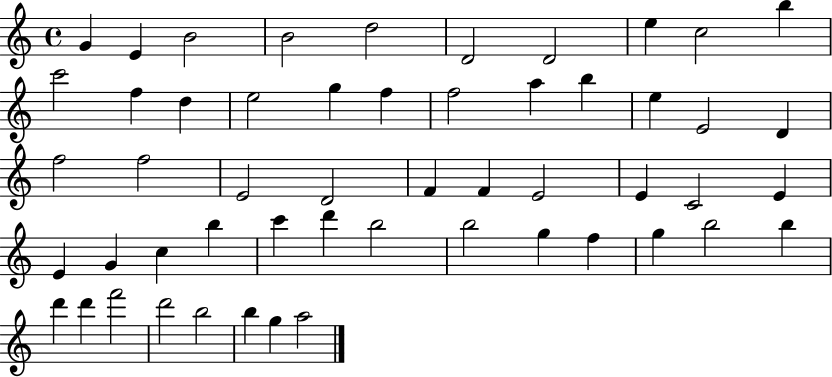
{
  \clef treble
  \time 4/4
  \defaultTimeSignature
  \key c \major
  g'4 e'4 b'2 | b'2 d''2 | d'2 d'2 | e''4 c''2 b''4 | \break c'''2 f''4 d''4 | e''2 g''4 f''4 | f''2 a''4 b''4 | e''4 e'2 d'4 | \break f''2 f''2 | e'2 d'2 | f'4 f'4 e'2 | e'4 c'2 e'4 | \break e'4 g'4 c''4 b''4 | c'''4 d'''4 b''2 | b''2 g''4 f''4 | g''4 b''2 b''4 | \break d'''4 d'''4 f'''2 | d'''2 b''2 | b''4 g''4 a''2 | \bar "|."
}